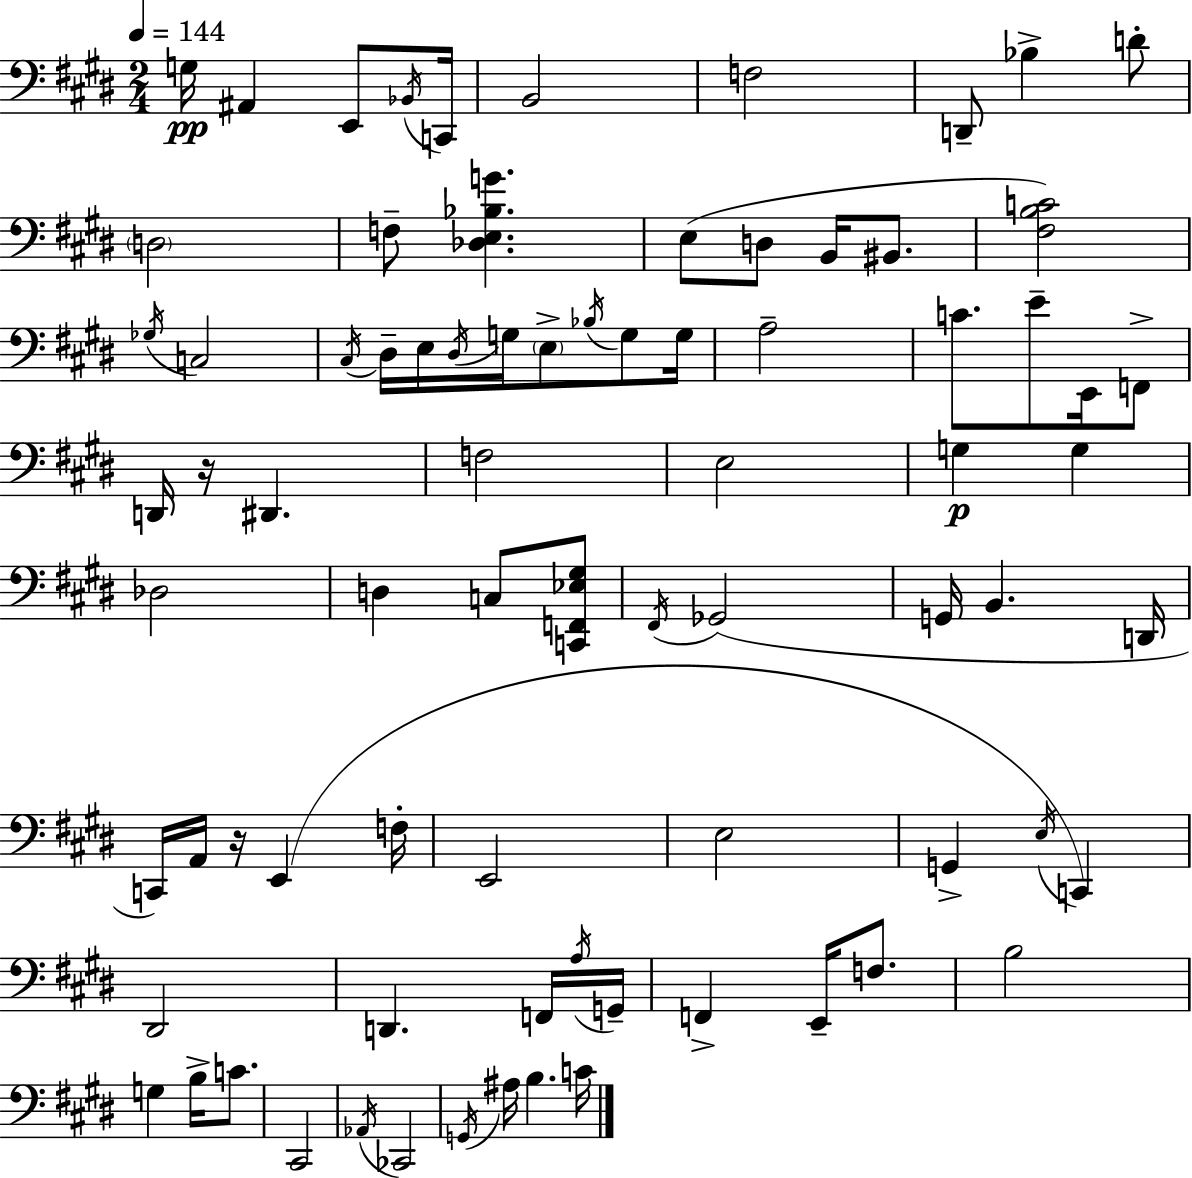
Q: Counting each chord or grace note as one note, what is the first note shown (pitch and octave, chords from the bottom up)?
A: G3